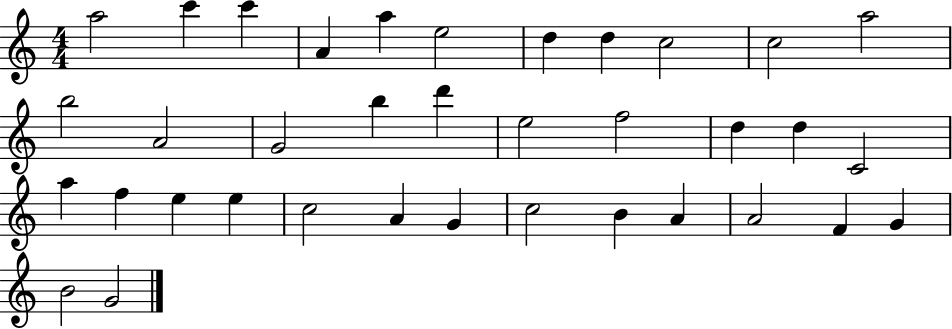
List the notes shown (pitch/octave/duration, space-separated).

A5/h C6/q C6/q A4/q A5/q E5/h D5/q D5/q C5/h C5/h A5/h B5/h A4/h G4/h B5/q D6/q E5/h F5/h D5/q D5/q C4/h A5/q F5/q E5/q E5/q C5/h A4/q G4/q C5/h B4/q A4/q A4/h F4/q G4/q B4/h G4/h